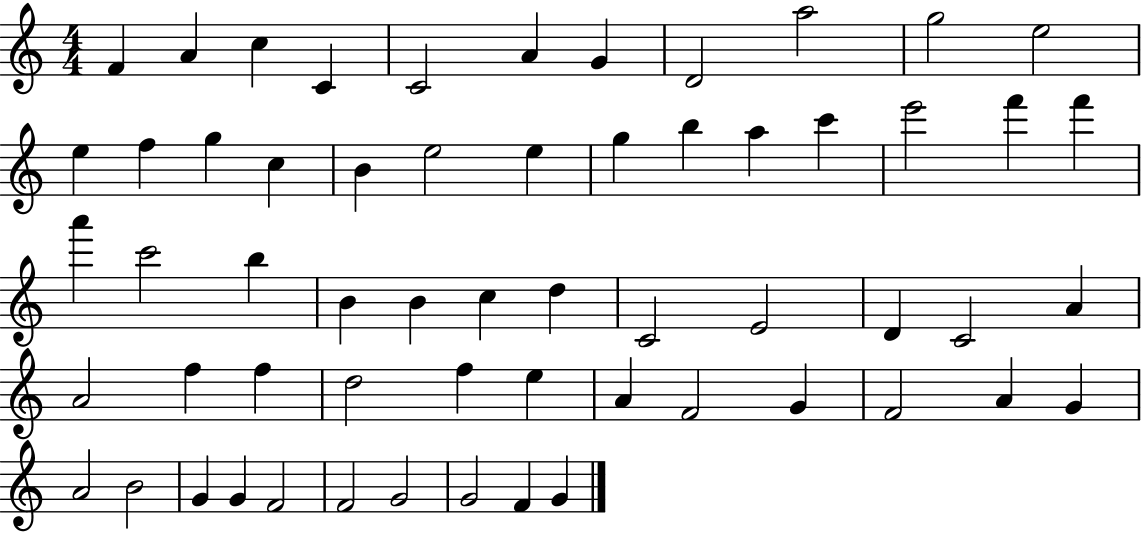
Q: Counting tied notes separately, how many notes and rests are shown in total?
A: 59